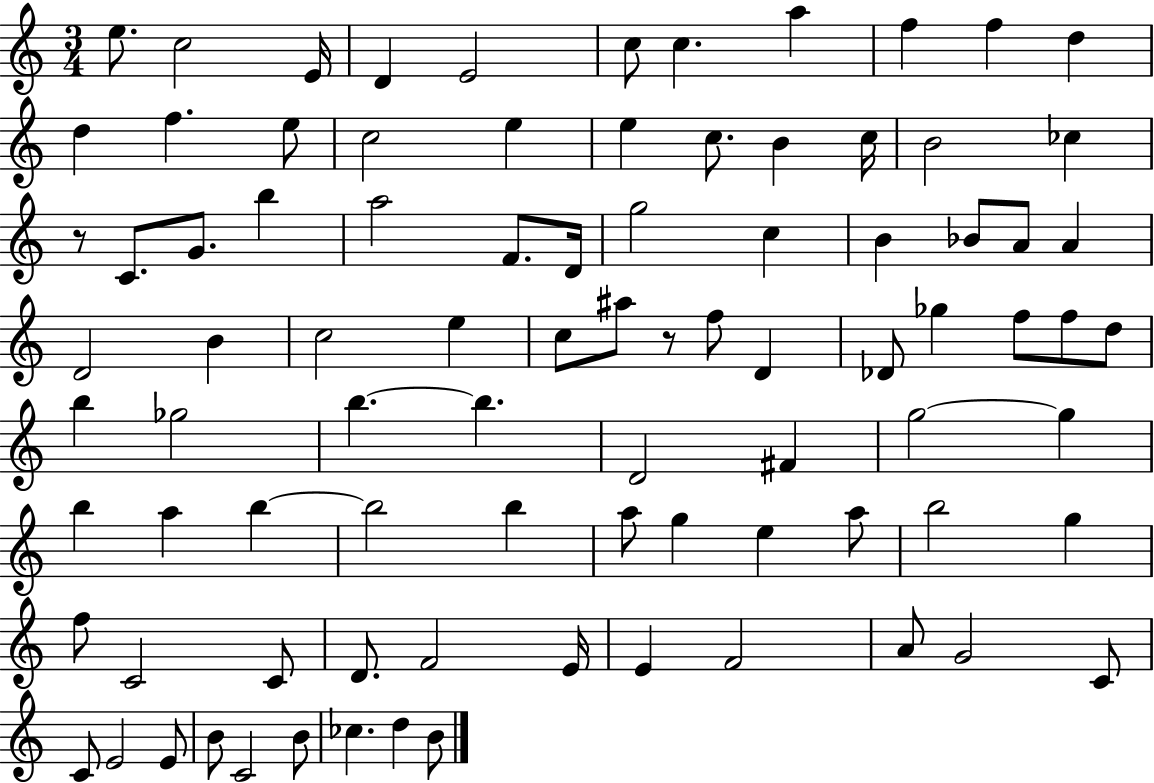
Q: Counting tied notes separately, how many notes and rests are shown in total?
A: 88